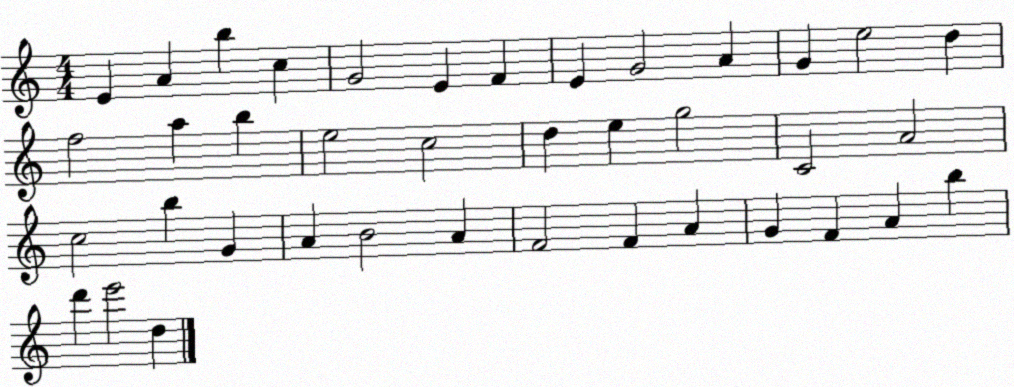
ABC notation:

X:1
T:
M:4/4
L:1/8
K:C
E2 A2 b2 c2 | G4 E2 F2 | E2 G4 A2 | G2 e4 d2 |
f4 a2 b2 | e4 c4 | d2 e2 g4 | C4 A4 |
c4 b2 G2 | A2 B4 A2 | F4 F2 A2 | G2 F2 A2 b2 |
d'2 e'4 d2 |]